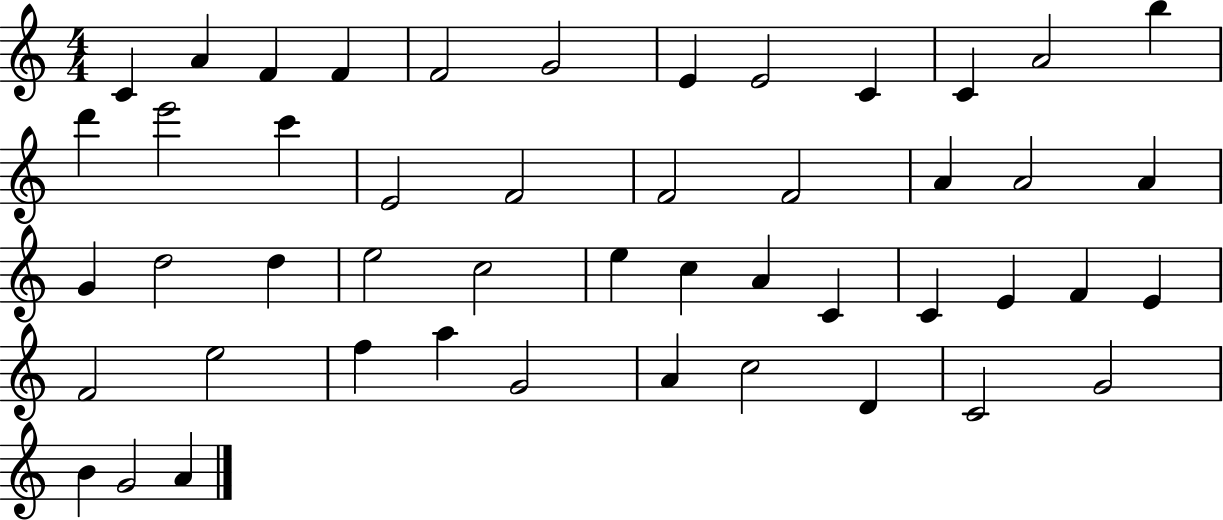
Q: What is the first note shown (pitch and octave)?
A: C4